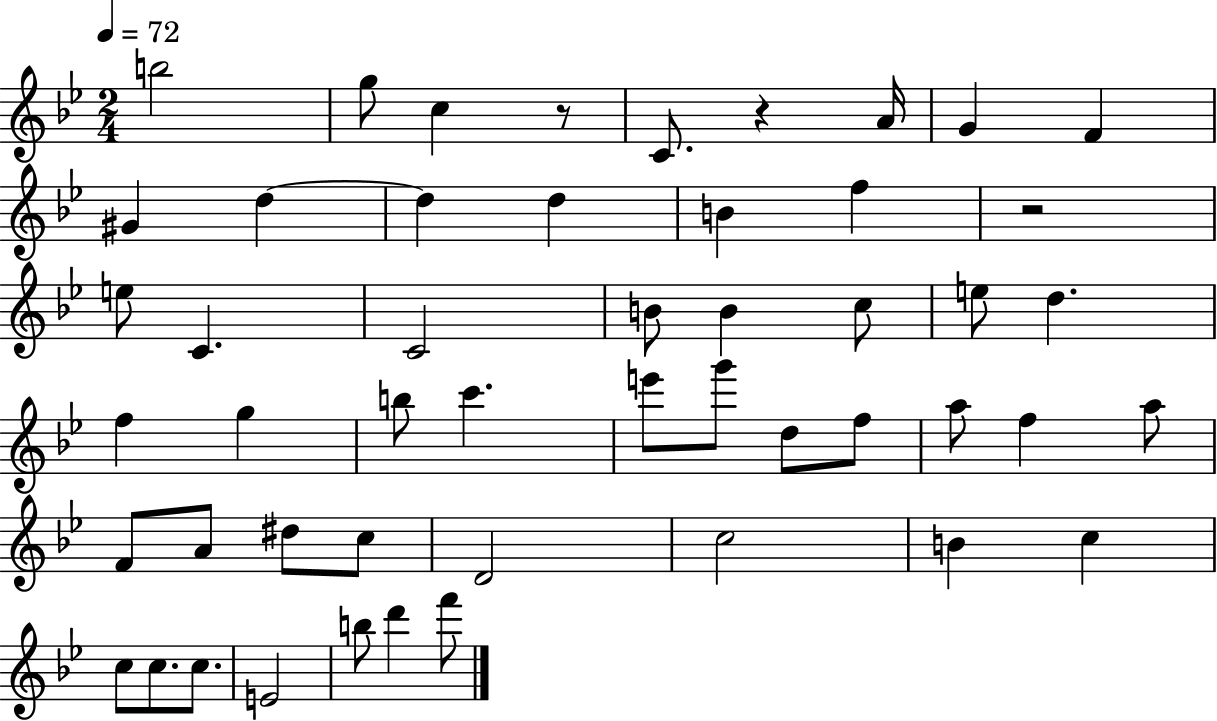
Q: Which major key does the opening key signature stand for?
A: Bb major